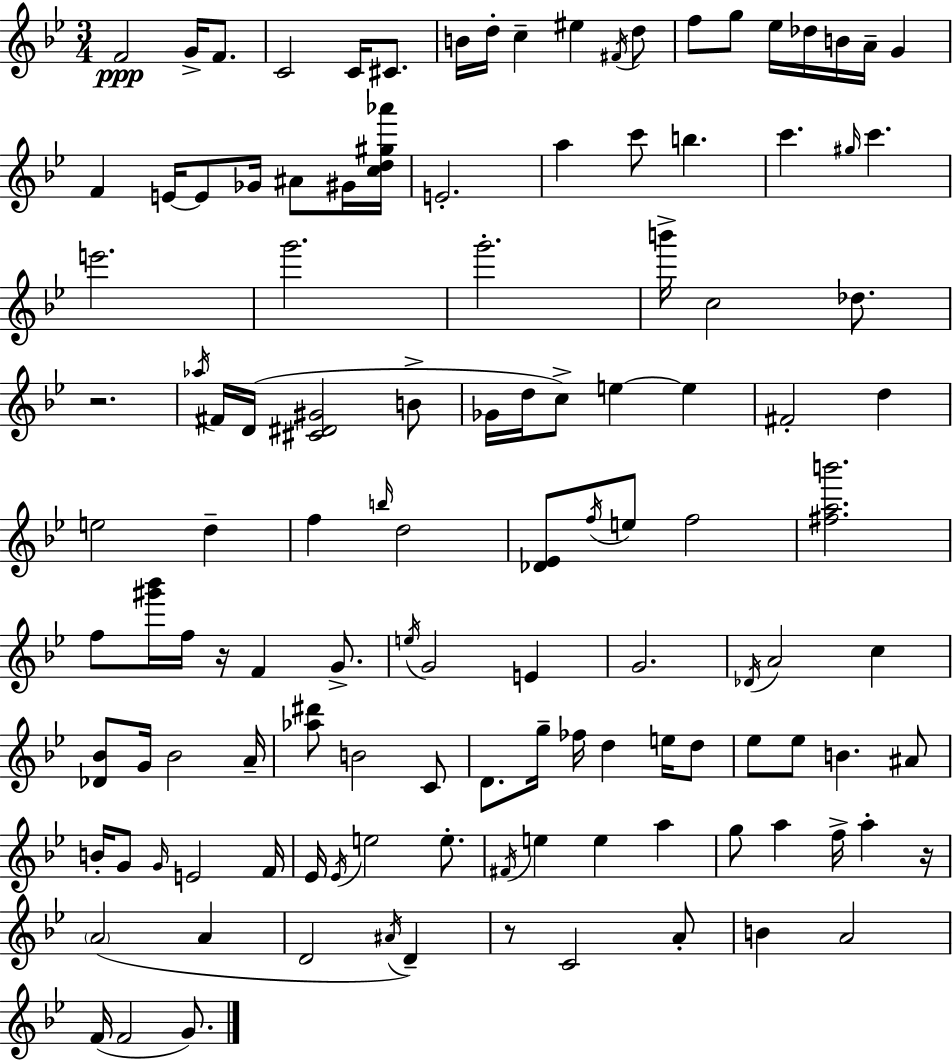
F4/h G4/s F4/e. C4/h C4/s C#4/e. B4/s D5/s C5/q E#5/q {F#4/s} D5/e F5/e G5/e Eb5/s Db5/s B4/s A4/s G4/q F4/q E4/s E4/e Gb4/s A#4/e G#4/s [C5,D5,G#5,Ab6]/s E4/h. A5/q C6/e B5/q. C6/q. {G#5/s} C6/q. E6/h. G6/h. G6/h. B6/s C5/h Db5/e. R/h. {Ab5/s} F#4/s D4/s [C#4,D#4,G#4]/h B4/e Gb4/s D5/s C5/e E5/q E5/q F#4/h D5/q E5/h D5/q F5/q {B5/s} D5/h [Db4,Eb4]/e {F5/s} E5/e F5/h [F#5,A5,B6]/h. F5/e [G#6,Bb6]/s F5/s R/s F4/q G4/e. {E5/s} G4/h E4/q G4/h. {Db4/s} A4/h C5/q [Db4,Bb4]/e G4/s Bb4/h A4/s [Ab5,D#6]/e B4/h C4/e D4/e. G5/s Fb5/s D5/q E5/s D5/e Eb5/e Eb5/e B4/q. A#4/e B4/s G4/e {G4/s} E4/h F4/s Eb4/s {Eb4/s} E5/h E5/e. {F#4/s} E5/q E5/q A5/q G5/e A5/q F5/s A5/q R/s A4/h A4/q D4/h {A#4/s} D4/q R/e C4/h A4/e B4/q A4/h F4/s F4/h G4/e.